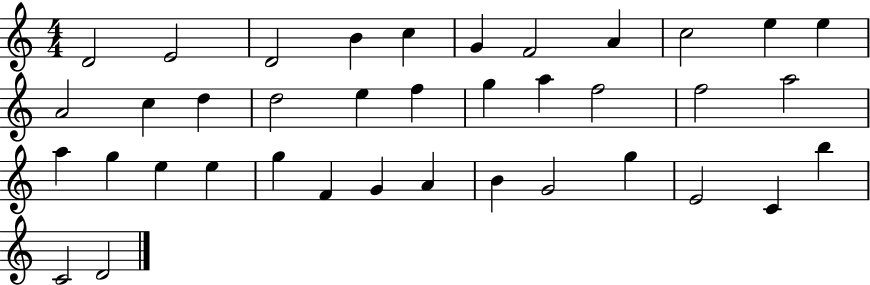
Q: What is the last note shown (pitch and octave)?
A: D4